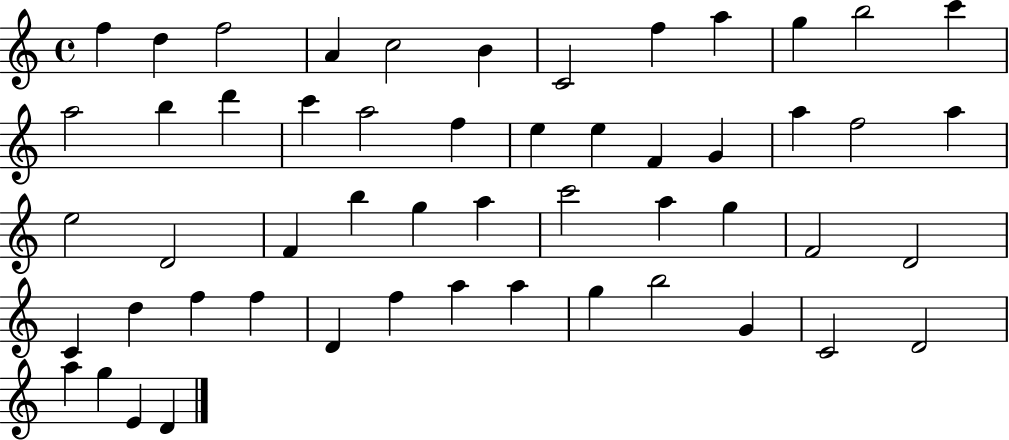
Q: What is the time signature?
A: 4/4